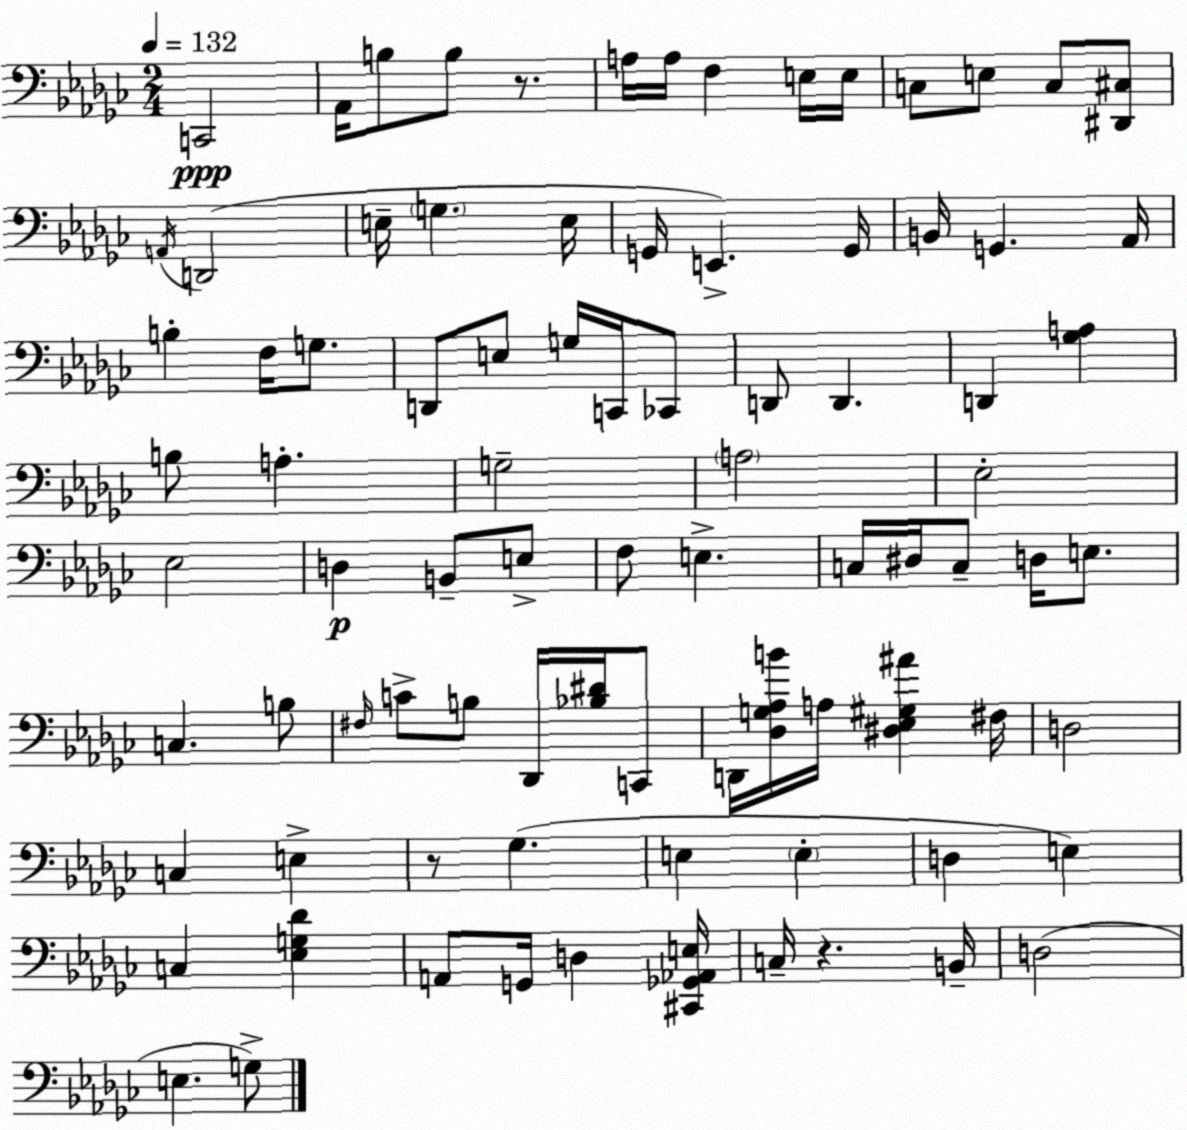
X:1
T:
M:2/4
L:1/8
Q:1/4=132
K:Ebm clef=bass
!ppp!=C,,4 | A,,/2 =B, =B, z3/2 | =A,/2 =A,/2 F,2 =E,/2 =E,/2 | =C, =E, =C, [^D,,^C,] |
{/=A,,/2} (=D,,4 | !tenuto!=E,/2 =G,3 =E,/2 | =G,,/2 !accent!=E,,3) =G,,/2 | =B,,/2 =G,,3 A,,/2 |
.=B,2 F,/2 =G,3/2 | =D,, =E, =G,/2 =C,,/2 _C,, | =D,, =D,,3 | =D,,2 [G,=A,]2 |
=B, .=A,3 | !tenuto!=G,4 | =A,4 | .E,4 |
E,4 | !p!=D,2 !tenuto!=B,, !accent!=E, | F, !accent!=E,3 | =C,/2 ^D,/2 !tenuto!=C, =D,/2 =E,3/2 |
=C,3 =B, | {^F,/2} !accent!=C =B, D,,/2 [_B,^D]/2 =C,, | =D,,/2 [_D,=G,A,=B]/2 =A,/2 [^D,E,^G,^A]2 ^F,/2 | =D,4 |
=C,2 !accent!=E,2 | z (G,3 | =E,2 .=E,2 | =D,2 =E,2) |
=C,2 [E,=G,D]2 | =A,, =G,,/2 =D,2 [^C,,_G,,_A,,=E,]/2 | !tenuto!=C,/2 z3 !tenuto!=B,,/2 | (=D,4 |
=E,3 !accent!=G,) |]